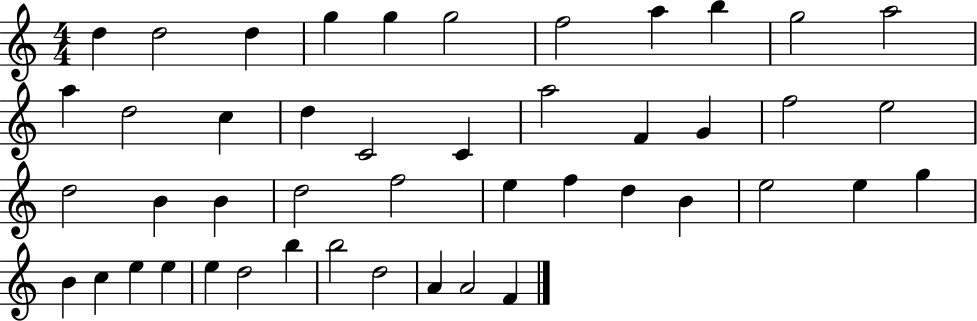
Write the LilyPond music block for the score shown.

{
  \clef treble
  \numericTimeSignature
  \time 4/4
  \key c \major
  d''4 d''2 d''4 | g''4 g''4 g''2 | f''2 a''4 b''4 | g''2 a''2 | \break a''4 d''2 c''4 | d''4 c'2 c'4 | a''2 f'4 g'4 | f''2 e''2 | \break d''2 b'4 b'4 | d''2 f''2 | e''4 f''4 d''4 b'4 | e''2 e''4 g''4 | \break b'4 c''4 e''4 e''4 | e''4 d''2 b''4 | b''2 d''2 | a'4 a'2 f'4 | \break \bar "|."
}